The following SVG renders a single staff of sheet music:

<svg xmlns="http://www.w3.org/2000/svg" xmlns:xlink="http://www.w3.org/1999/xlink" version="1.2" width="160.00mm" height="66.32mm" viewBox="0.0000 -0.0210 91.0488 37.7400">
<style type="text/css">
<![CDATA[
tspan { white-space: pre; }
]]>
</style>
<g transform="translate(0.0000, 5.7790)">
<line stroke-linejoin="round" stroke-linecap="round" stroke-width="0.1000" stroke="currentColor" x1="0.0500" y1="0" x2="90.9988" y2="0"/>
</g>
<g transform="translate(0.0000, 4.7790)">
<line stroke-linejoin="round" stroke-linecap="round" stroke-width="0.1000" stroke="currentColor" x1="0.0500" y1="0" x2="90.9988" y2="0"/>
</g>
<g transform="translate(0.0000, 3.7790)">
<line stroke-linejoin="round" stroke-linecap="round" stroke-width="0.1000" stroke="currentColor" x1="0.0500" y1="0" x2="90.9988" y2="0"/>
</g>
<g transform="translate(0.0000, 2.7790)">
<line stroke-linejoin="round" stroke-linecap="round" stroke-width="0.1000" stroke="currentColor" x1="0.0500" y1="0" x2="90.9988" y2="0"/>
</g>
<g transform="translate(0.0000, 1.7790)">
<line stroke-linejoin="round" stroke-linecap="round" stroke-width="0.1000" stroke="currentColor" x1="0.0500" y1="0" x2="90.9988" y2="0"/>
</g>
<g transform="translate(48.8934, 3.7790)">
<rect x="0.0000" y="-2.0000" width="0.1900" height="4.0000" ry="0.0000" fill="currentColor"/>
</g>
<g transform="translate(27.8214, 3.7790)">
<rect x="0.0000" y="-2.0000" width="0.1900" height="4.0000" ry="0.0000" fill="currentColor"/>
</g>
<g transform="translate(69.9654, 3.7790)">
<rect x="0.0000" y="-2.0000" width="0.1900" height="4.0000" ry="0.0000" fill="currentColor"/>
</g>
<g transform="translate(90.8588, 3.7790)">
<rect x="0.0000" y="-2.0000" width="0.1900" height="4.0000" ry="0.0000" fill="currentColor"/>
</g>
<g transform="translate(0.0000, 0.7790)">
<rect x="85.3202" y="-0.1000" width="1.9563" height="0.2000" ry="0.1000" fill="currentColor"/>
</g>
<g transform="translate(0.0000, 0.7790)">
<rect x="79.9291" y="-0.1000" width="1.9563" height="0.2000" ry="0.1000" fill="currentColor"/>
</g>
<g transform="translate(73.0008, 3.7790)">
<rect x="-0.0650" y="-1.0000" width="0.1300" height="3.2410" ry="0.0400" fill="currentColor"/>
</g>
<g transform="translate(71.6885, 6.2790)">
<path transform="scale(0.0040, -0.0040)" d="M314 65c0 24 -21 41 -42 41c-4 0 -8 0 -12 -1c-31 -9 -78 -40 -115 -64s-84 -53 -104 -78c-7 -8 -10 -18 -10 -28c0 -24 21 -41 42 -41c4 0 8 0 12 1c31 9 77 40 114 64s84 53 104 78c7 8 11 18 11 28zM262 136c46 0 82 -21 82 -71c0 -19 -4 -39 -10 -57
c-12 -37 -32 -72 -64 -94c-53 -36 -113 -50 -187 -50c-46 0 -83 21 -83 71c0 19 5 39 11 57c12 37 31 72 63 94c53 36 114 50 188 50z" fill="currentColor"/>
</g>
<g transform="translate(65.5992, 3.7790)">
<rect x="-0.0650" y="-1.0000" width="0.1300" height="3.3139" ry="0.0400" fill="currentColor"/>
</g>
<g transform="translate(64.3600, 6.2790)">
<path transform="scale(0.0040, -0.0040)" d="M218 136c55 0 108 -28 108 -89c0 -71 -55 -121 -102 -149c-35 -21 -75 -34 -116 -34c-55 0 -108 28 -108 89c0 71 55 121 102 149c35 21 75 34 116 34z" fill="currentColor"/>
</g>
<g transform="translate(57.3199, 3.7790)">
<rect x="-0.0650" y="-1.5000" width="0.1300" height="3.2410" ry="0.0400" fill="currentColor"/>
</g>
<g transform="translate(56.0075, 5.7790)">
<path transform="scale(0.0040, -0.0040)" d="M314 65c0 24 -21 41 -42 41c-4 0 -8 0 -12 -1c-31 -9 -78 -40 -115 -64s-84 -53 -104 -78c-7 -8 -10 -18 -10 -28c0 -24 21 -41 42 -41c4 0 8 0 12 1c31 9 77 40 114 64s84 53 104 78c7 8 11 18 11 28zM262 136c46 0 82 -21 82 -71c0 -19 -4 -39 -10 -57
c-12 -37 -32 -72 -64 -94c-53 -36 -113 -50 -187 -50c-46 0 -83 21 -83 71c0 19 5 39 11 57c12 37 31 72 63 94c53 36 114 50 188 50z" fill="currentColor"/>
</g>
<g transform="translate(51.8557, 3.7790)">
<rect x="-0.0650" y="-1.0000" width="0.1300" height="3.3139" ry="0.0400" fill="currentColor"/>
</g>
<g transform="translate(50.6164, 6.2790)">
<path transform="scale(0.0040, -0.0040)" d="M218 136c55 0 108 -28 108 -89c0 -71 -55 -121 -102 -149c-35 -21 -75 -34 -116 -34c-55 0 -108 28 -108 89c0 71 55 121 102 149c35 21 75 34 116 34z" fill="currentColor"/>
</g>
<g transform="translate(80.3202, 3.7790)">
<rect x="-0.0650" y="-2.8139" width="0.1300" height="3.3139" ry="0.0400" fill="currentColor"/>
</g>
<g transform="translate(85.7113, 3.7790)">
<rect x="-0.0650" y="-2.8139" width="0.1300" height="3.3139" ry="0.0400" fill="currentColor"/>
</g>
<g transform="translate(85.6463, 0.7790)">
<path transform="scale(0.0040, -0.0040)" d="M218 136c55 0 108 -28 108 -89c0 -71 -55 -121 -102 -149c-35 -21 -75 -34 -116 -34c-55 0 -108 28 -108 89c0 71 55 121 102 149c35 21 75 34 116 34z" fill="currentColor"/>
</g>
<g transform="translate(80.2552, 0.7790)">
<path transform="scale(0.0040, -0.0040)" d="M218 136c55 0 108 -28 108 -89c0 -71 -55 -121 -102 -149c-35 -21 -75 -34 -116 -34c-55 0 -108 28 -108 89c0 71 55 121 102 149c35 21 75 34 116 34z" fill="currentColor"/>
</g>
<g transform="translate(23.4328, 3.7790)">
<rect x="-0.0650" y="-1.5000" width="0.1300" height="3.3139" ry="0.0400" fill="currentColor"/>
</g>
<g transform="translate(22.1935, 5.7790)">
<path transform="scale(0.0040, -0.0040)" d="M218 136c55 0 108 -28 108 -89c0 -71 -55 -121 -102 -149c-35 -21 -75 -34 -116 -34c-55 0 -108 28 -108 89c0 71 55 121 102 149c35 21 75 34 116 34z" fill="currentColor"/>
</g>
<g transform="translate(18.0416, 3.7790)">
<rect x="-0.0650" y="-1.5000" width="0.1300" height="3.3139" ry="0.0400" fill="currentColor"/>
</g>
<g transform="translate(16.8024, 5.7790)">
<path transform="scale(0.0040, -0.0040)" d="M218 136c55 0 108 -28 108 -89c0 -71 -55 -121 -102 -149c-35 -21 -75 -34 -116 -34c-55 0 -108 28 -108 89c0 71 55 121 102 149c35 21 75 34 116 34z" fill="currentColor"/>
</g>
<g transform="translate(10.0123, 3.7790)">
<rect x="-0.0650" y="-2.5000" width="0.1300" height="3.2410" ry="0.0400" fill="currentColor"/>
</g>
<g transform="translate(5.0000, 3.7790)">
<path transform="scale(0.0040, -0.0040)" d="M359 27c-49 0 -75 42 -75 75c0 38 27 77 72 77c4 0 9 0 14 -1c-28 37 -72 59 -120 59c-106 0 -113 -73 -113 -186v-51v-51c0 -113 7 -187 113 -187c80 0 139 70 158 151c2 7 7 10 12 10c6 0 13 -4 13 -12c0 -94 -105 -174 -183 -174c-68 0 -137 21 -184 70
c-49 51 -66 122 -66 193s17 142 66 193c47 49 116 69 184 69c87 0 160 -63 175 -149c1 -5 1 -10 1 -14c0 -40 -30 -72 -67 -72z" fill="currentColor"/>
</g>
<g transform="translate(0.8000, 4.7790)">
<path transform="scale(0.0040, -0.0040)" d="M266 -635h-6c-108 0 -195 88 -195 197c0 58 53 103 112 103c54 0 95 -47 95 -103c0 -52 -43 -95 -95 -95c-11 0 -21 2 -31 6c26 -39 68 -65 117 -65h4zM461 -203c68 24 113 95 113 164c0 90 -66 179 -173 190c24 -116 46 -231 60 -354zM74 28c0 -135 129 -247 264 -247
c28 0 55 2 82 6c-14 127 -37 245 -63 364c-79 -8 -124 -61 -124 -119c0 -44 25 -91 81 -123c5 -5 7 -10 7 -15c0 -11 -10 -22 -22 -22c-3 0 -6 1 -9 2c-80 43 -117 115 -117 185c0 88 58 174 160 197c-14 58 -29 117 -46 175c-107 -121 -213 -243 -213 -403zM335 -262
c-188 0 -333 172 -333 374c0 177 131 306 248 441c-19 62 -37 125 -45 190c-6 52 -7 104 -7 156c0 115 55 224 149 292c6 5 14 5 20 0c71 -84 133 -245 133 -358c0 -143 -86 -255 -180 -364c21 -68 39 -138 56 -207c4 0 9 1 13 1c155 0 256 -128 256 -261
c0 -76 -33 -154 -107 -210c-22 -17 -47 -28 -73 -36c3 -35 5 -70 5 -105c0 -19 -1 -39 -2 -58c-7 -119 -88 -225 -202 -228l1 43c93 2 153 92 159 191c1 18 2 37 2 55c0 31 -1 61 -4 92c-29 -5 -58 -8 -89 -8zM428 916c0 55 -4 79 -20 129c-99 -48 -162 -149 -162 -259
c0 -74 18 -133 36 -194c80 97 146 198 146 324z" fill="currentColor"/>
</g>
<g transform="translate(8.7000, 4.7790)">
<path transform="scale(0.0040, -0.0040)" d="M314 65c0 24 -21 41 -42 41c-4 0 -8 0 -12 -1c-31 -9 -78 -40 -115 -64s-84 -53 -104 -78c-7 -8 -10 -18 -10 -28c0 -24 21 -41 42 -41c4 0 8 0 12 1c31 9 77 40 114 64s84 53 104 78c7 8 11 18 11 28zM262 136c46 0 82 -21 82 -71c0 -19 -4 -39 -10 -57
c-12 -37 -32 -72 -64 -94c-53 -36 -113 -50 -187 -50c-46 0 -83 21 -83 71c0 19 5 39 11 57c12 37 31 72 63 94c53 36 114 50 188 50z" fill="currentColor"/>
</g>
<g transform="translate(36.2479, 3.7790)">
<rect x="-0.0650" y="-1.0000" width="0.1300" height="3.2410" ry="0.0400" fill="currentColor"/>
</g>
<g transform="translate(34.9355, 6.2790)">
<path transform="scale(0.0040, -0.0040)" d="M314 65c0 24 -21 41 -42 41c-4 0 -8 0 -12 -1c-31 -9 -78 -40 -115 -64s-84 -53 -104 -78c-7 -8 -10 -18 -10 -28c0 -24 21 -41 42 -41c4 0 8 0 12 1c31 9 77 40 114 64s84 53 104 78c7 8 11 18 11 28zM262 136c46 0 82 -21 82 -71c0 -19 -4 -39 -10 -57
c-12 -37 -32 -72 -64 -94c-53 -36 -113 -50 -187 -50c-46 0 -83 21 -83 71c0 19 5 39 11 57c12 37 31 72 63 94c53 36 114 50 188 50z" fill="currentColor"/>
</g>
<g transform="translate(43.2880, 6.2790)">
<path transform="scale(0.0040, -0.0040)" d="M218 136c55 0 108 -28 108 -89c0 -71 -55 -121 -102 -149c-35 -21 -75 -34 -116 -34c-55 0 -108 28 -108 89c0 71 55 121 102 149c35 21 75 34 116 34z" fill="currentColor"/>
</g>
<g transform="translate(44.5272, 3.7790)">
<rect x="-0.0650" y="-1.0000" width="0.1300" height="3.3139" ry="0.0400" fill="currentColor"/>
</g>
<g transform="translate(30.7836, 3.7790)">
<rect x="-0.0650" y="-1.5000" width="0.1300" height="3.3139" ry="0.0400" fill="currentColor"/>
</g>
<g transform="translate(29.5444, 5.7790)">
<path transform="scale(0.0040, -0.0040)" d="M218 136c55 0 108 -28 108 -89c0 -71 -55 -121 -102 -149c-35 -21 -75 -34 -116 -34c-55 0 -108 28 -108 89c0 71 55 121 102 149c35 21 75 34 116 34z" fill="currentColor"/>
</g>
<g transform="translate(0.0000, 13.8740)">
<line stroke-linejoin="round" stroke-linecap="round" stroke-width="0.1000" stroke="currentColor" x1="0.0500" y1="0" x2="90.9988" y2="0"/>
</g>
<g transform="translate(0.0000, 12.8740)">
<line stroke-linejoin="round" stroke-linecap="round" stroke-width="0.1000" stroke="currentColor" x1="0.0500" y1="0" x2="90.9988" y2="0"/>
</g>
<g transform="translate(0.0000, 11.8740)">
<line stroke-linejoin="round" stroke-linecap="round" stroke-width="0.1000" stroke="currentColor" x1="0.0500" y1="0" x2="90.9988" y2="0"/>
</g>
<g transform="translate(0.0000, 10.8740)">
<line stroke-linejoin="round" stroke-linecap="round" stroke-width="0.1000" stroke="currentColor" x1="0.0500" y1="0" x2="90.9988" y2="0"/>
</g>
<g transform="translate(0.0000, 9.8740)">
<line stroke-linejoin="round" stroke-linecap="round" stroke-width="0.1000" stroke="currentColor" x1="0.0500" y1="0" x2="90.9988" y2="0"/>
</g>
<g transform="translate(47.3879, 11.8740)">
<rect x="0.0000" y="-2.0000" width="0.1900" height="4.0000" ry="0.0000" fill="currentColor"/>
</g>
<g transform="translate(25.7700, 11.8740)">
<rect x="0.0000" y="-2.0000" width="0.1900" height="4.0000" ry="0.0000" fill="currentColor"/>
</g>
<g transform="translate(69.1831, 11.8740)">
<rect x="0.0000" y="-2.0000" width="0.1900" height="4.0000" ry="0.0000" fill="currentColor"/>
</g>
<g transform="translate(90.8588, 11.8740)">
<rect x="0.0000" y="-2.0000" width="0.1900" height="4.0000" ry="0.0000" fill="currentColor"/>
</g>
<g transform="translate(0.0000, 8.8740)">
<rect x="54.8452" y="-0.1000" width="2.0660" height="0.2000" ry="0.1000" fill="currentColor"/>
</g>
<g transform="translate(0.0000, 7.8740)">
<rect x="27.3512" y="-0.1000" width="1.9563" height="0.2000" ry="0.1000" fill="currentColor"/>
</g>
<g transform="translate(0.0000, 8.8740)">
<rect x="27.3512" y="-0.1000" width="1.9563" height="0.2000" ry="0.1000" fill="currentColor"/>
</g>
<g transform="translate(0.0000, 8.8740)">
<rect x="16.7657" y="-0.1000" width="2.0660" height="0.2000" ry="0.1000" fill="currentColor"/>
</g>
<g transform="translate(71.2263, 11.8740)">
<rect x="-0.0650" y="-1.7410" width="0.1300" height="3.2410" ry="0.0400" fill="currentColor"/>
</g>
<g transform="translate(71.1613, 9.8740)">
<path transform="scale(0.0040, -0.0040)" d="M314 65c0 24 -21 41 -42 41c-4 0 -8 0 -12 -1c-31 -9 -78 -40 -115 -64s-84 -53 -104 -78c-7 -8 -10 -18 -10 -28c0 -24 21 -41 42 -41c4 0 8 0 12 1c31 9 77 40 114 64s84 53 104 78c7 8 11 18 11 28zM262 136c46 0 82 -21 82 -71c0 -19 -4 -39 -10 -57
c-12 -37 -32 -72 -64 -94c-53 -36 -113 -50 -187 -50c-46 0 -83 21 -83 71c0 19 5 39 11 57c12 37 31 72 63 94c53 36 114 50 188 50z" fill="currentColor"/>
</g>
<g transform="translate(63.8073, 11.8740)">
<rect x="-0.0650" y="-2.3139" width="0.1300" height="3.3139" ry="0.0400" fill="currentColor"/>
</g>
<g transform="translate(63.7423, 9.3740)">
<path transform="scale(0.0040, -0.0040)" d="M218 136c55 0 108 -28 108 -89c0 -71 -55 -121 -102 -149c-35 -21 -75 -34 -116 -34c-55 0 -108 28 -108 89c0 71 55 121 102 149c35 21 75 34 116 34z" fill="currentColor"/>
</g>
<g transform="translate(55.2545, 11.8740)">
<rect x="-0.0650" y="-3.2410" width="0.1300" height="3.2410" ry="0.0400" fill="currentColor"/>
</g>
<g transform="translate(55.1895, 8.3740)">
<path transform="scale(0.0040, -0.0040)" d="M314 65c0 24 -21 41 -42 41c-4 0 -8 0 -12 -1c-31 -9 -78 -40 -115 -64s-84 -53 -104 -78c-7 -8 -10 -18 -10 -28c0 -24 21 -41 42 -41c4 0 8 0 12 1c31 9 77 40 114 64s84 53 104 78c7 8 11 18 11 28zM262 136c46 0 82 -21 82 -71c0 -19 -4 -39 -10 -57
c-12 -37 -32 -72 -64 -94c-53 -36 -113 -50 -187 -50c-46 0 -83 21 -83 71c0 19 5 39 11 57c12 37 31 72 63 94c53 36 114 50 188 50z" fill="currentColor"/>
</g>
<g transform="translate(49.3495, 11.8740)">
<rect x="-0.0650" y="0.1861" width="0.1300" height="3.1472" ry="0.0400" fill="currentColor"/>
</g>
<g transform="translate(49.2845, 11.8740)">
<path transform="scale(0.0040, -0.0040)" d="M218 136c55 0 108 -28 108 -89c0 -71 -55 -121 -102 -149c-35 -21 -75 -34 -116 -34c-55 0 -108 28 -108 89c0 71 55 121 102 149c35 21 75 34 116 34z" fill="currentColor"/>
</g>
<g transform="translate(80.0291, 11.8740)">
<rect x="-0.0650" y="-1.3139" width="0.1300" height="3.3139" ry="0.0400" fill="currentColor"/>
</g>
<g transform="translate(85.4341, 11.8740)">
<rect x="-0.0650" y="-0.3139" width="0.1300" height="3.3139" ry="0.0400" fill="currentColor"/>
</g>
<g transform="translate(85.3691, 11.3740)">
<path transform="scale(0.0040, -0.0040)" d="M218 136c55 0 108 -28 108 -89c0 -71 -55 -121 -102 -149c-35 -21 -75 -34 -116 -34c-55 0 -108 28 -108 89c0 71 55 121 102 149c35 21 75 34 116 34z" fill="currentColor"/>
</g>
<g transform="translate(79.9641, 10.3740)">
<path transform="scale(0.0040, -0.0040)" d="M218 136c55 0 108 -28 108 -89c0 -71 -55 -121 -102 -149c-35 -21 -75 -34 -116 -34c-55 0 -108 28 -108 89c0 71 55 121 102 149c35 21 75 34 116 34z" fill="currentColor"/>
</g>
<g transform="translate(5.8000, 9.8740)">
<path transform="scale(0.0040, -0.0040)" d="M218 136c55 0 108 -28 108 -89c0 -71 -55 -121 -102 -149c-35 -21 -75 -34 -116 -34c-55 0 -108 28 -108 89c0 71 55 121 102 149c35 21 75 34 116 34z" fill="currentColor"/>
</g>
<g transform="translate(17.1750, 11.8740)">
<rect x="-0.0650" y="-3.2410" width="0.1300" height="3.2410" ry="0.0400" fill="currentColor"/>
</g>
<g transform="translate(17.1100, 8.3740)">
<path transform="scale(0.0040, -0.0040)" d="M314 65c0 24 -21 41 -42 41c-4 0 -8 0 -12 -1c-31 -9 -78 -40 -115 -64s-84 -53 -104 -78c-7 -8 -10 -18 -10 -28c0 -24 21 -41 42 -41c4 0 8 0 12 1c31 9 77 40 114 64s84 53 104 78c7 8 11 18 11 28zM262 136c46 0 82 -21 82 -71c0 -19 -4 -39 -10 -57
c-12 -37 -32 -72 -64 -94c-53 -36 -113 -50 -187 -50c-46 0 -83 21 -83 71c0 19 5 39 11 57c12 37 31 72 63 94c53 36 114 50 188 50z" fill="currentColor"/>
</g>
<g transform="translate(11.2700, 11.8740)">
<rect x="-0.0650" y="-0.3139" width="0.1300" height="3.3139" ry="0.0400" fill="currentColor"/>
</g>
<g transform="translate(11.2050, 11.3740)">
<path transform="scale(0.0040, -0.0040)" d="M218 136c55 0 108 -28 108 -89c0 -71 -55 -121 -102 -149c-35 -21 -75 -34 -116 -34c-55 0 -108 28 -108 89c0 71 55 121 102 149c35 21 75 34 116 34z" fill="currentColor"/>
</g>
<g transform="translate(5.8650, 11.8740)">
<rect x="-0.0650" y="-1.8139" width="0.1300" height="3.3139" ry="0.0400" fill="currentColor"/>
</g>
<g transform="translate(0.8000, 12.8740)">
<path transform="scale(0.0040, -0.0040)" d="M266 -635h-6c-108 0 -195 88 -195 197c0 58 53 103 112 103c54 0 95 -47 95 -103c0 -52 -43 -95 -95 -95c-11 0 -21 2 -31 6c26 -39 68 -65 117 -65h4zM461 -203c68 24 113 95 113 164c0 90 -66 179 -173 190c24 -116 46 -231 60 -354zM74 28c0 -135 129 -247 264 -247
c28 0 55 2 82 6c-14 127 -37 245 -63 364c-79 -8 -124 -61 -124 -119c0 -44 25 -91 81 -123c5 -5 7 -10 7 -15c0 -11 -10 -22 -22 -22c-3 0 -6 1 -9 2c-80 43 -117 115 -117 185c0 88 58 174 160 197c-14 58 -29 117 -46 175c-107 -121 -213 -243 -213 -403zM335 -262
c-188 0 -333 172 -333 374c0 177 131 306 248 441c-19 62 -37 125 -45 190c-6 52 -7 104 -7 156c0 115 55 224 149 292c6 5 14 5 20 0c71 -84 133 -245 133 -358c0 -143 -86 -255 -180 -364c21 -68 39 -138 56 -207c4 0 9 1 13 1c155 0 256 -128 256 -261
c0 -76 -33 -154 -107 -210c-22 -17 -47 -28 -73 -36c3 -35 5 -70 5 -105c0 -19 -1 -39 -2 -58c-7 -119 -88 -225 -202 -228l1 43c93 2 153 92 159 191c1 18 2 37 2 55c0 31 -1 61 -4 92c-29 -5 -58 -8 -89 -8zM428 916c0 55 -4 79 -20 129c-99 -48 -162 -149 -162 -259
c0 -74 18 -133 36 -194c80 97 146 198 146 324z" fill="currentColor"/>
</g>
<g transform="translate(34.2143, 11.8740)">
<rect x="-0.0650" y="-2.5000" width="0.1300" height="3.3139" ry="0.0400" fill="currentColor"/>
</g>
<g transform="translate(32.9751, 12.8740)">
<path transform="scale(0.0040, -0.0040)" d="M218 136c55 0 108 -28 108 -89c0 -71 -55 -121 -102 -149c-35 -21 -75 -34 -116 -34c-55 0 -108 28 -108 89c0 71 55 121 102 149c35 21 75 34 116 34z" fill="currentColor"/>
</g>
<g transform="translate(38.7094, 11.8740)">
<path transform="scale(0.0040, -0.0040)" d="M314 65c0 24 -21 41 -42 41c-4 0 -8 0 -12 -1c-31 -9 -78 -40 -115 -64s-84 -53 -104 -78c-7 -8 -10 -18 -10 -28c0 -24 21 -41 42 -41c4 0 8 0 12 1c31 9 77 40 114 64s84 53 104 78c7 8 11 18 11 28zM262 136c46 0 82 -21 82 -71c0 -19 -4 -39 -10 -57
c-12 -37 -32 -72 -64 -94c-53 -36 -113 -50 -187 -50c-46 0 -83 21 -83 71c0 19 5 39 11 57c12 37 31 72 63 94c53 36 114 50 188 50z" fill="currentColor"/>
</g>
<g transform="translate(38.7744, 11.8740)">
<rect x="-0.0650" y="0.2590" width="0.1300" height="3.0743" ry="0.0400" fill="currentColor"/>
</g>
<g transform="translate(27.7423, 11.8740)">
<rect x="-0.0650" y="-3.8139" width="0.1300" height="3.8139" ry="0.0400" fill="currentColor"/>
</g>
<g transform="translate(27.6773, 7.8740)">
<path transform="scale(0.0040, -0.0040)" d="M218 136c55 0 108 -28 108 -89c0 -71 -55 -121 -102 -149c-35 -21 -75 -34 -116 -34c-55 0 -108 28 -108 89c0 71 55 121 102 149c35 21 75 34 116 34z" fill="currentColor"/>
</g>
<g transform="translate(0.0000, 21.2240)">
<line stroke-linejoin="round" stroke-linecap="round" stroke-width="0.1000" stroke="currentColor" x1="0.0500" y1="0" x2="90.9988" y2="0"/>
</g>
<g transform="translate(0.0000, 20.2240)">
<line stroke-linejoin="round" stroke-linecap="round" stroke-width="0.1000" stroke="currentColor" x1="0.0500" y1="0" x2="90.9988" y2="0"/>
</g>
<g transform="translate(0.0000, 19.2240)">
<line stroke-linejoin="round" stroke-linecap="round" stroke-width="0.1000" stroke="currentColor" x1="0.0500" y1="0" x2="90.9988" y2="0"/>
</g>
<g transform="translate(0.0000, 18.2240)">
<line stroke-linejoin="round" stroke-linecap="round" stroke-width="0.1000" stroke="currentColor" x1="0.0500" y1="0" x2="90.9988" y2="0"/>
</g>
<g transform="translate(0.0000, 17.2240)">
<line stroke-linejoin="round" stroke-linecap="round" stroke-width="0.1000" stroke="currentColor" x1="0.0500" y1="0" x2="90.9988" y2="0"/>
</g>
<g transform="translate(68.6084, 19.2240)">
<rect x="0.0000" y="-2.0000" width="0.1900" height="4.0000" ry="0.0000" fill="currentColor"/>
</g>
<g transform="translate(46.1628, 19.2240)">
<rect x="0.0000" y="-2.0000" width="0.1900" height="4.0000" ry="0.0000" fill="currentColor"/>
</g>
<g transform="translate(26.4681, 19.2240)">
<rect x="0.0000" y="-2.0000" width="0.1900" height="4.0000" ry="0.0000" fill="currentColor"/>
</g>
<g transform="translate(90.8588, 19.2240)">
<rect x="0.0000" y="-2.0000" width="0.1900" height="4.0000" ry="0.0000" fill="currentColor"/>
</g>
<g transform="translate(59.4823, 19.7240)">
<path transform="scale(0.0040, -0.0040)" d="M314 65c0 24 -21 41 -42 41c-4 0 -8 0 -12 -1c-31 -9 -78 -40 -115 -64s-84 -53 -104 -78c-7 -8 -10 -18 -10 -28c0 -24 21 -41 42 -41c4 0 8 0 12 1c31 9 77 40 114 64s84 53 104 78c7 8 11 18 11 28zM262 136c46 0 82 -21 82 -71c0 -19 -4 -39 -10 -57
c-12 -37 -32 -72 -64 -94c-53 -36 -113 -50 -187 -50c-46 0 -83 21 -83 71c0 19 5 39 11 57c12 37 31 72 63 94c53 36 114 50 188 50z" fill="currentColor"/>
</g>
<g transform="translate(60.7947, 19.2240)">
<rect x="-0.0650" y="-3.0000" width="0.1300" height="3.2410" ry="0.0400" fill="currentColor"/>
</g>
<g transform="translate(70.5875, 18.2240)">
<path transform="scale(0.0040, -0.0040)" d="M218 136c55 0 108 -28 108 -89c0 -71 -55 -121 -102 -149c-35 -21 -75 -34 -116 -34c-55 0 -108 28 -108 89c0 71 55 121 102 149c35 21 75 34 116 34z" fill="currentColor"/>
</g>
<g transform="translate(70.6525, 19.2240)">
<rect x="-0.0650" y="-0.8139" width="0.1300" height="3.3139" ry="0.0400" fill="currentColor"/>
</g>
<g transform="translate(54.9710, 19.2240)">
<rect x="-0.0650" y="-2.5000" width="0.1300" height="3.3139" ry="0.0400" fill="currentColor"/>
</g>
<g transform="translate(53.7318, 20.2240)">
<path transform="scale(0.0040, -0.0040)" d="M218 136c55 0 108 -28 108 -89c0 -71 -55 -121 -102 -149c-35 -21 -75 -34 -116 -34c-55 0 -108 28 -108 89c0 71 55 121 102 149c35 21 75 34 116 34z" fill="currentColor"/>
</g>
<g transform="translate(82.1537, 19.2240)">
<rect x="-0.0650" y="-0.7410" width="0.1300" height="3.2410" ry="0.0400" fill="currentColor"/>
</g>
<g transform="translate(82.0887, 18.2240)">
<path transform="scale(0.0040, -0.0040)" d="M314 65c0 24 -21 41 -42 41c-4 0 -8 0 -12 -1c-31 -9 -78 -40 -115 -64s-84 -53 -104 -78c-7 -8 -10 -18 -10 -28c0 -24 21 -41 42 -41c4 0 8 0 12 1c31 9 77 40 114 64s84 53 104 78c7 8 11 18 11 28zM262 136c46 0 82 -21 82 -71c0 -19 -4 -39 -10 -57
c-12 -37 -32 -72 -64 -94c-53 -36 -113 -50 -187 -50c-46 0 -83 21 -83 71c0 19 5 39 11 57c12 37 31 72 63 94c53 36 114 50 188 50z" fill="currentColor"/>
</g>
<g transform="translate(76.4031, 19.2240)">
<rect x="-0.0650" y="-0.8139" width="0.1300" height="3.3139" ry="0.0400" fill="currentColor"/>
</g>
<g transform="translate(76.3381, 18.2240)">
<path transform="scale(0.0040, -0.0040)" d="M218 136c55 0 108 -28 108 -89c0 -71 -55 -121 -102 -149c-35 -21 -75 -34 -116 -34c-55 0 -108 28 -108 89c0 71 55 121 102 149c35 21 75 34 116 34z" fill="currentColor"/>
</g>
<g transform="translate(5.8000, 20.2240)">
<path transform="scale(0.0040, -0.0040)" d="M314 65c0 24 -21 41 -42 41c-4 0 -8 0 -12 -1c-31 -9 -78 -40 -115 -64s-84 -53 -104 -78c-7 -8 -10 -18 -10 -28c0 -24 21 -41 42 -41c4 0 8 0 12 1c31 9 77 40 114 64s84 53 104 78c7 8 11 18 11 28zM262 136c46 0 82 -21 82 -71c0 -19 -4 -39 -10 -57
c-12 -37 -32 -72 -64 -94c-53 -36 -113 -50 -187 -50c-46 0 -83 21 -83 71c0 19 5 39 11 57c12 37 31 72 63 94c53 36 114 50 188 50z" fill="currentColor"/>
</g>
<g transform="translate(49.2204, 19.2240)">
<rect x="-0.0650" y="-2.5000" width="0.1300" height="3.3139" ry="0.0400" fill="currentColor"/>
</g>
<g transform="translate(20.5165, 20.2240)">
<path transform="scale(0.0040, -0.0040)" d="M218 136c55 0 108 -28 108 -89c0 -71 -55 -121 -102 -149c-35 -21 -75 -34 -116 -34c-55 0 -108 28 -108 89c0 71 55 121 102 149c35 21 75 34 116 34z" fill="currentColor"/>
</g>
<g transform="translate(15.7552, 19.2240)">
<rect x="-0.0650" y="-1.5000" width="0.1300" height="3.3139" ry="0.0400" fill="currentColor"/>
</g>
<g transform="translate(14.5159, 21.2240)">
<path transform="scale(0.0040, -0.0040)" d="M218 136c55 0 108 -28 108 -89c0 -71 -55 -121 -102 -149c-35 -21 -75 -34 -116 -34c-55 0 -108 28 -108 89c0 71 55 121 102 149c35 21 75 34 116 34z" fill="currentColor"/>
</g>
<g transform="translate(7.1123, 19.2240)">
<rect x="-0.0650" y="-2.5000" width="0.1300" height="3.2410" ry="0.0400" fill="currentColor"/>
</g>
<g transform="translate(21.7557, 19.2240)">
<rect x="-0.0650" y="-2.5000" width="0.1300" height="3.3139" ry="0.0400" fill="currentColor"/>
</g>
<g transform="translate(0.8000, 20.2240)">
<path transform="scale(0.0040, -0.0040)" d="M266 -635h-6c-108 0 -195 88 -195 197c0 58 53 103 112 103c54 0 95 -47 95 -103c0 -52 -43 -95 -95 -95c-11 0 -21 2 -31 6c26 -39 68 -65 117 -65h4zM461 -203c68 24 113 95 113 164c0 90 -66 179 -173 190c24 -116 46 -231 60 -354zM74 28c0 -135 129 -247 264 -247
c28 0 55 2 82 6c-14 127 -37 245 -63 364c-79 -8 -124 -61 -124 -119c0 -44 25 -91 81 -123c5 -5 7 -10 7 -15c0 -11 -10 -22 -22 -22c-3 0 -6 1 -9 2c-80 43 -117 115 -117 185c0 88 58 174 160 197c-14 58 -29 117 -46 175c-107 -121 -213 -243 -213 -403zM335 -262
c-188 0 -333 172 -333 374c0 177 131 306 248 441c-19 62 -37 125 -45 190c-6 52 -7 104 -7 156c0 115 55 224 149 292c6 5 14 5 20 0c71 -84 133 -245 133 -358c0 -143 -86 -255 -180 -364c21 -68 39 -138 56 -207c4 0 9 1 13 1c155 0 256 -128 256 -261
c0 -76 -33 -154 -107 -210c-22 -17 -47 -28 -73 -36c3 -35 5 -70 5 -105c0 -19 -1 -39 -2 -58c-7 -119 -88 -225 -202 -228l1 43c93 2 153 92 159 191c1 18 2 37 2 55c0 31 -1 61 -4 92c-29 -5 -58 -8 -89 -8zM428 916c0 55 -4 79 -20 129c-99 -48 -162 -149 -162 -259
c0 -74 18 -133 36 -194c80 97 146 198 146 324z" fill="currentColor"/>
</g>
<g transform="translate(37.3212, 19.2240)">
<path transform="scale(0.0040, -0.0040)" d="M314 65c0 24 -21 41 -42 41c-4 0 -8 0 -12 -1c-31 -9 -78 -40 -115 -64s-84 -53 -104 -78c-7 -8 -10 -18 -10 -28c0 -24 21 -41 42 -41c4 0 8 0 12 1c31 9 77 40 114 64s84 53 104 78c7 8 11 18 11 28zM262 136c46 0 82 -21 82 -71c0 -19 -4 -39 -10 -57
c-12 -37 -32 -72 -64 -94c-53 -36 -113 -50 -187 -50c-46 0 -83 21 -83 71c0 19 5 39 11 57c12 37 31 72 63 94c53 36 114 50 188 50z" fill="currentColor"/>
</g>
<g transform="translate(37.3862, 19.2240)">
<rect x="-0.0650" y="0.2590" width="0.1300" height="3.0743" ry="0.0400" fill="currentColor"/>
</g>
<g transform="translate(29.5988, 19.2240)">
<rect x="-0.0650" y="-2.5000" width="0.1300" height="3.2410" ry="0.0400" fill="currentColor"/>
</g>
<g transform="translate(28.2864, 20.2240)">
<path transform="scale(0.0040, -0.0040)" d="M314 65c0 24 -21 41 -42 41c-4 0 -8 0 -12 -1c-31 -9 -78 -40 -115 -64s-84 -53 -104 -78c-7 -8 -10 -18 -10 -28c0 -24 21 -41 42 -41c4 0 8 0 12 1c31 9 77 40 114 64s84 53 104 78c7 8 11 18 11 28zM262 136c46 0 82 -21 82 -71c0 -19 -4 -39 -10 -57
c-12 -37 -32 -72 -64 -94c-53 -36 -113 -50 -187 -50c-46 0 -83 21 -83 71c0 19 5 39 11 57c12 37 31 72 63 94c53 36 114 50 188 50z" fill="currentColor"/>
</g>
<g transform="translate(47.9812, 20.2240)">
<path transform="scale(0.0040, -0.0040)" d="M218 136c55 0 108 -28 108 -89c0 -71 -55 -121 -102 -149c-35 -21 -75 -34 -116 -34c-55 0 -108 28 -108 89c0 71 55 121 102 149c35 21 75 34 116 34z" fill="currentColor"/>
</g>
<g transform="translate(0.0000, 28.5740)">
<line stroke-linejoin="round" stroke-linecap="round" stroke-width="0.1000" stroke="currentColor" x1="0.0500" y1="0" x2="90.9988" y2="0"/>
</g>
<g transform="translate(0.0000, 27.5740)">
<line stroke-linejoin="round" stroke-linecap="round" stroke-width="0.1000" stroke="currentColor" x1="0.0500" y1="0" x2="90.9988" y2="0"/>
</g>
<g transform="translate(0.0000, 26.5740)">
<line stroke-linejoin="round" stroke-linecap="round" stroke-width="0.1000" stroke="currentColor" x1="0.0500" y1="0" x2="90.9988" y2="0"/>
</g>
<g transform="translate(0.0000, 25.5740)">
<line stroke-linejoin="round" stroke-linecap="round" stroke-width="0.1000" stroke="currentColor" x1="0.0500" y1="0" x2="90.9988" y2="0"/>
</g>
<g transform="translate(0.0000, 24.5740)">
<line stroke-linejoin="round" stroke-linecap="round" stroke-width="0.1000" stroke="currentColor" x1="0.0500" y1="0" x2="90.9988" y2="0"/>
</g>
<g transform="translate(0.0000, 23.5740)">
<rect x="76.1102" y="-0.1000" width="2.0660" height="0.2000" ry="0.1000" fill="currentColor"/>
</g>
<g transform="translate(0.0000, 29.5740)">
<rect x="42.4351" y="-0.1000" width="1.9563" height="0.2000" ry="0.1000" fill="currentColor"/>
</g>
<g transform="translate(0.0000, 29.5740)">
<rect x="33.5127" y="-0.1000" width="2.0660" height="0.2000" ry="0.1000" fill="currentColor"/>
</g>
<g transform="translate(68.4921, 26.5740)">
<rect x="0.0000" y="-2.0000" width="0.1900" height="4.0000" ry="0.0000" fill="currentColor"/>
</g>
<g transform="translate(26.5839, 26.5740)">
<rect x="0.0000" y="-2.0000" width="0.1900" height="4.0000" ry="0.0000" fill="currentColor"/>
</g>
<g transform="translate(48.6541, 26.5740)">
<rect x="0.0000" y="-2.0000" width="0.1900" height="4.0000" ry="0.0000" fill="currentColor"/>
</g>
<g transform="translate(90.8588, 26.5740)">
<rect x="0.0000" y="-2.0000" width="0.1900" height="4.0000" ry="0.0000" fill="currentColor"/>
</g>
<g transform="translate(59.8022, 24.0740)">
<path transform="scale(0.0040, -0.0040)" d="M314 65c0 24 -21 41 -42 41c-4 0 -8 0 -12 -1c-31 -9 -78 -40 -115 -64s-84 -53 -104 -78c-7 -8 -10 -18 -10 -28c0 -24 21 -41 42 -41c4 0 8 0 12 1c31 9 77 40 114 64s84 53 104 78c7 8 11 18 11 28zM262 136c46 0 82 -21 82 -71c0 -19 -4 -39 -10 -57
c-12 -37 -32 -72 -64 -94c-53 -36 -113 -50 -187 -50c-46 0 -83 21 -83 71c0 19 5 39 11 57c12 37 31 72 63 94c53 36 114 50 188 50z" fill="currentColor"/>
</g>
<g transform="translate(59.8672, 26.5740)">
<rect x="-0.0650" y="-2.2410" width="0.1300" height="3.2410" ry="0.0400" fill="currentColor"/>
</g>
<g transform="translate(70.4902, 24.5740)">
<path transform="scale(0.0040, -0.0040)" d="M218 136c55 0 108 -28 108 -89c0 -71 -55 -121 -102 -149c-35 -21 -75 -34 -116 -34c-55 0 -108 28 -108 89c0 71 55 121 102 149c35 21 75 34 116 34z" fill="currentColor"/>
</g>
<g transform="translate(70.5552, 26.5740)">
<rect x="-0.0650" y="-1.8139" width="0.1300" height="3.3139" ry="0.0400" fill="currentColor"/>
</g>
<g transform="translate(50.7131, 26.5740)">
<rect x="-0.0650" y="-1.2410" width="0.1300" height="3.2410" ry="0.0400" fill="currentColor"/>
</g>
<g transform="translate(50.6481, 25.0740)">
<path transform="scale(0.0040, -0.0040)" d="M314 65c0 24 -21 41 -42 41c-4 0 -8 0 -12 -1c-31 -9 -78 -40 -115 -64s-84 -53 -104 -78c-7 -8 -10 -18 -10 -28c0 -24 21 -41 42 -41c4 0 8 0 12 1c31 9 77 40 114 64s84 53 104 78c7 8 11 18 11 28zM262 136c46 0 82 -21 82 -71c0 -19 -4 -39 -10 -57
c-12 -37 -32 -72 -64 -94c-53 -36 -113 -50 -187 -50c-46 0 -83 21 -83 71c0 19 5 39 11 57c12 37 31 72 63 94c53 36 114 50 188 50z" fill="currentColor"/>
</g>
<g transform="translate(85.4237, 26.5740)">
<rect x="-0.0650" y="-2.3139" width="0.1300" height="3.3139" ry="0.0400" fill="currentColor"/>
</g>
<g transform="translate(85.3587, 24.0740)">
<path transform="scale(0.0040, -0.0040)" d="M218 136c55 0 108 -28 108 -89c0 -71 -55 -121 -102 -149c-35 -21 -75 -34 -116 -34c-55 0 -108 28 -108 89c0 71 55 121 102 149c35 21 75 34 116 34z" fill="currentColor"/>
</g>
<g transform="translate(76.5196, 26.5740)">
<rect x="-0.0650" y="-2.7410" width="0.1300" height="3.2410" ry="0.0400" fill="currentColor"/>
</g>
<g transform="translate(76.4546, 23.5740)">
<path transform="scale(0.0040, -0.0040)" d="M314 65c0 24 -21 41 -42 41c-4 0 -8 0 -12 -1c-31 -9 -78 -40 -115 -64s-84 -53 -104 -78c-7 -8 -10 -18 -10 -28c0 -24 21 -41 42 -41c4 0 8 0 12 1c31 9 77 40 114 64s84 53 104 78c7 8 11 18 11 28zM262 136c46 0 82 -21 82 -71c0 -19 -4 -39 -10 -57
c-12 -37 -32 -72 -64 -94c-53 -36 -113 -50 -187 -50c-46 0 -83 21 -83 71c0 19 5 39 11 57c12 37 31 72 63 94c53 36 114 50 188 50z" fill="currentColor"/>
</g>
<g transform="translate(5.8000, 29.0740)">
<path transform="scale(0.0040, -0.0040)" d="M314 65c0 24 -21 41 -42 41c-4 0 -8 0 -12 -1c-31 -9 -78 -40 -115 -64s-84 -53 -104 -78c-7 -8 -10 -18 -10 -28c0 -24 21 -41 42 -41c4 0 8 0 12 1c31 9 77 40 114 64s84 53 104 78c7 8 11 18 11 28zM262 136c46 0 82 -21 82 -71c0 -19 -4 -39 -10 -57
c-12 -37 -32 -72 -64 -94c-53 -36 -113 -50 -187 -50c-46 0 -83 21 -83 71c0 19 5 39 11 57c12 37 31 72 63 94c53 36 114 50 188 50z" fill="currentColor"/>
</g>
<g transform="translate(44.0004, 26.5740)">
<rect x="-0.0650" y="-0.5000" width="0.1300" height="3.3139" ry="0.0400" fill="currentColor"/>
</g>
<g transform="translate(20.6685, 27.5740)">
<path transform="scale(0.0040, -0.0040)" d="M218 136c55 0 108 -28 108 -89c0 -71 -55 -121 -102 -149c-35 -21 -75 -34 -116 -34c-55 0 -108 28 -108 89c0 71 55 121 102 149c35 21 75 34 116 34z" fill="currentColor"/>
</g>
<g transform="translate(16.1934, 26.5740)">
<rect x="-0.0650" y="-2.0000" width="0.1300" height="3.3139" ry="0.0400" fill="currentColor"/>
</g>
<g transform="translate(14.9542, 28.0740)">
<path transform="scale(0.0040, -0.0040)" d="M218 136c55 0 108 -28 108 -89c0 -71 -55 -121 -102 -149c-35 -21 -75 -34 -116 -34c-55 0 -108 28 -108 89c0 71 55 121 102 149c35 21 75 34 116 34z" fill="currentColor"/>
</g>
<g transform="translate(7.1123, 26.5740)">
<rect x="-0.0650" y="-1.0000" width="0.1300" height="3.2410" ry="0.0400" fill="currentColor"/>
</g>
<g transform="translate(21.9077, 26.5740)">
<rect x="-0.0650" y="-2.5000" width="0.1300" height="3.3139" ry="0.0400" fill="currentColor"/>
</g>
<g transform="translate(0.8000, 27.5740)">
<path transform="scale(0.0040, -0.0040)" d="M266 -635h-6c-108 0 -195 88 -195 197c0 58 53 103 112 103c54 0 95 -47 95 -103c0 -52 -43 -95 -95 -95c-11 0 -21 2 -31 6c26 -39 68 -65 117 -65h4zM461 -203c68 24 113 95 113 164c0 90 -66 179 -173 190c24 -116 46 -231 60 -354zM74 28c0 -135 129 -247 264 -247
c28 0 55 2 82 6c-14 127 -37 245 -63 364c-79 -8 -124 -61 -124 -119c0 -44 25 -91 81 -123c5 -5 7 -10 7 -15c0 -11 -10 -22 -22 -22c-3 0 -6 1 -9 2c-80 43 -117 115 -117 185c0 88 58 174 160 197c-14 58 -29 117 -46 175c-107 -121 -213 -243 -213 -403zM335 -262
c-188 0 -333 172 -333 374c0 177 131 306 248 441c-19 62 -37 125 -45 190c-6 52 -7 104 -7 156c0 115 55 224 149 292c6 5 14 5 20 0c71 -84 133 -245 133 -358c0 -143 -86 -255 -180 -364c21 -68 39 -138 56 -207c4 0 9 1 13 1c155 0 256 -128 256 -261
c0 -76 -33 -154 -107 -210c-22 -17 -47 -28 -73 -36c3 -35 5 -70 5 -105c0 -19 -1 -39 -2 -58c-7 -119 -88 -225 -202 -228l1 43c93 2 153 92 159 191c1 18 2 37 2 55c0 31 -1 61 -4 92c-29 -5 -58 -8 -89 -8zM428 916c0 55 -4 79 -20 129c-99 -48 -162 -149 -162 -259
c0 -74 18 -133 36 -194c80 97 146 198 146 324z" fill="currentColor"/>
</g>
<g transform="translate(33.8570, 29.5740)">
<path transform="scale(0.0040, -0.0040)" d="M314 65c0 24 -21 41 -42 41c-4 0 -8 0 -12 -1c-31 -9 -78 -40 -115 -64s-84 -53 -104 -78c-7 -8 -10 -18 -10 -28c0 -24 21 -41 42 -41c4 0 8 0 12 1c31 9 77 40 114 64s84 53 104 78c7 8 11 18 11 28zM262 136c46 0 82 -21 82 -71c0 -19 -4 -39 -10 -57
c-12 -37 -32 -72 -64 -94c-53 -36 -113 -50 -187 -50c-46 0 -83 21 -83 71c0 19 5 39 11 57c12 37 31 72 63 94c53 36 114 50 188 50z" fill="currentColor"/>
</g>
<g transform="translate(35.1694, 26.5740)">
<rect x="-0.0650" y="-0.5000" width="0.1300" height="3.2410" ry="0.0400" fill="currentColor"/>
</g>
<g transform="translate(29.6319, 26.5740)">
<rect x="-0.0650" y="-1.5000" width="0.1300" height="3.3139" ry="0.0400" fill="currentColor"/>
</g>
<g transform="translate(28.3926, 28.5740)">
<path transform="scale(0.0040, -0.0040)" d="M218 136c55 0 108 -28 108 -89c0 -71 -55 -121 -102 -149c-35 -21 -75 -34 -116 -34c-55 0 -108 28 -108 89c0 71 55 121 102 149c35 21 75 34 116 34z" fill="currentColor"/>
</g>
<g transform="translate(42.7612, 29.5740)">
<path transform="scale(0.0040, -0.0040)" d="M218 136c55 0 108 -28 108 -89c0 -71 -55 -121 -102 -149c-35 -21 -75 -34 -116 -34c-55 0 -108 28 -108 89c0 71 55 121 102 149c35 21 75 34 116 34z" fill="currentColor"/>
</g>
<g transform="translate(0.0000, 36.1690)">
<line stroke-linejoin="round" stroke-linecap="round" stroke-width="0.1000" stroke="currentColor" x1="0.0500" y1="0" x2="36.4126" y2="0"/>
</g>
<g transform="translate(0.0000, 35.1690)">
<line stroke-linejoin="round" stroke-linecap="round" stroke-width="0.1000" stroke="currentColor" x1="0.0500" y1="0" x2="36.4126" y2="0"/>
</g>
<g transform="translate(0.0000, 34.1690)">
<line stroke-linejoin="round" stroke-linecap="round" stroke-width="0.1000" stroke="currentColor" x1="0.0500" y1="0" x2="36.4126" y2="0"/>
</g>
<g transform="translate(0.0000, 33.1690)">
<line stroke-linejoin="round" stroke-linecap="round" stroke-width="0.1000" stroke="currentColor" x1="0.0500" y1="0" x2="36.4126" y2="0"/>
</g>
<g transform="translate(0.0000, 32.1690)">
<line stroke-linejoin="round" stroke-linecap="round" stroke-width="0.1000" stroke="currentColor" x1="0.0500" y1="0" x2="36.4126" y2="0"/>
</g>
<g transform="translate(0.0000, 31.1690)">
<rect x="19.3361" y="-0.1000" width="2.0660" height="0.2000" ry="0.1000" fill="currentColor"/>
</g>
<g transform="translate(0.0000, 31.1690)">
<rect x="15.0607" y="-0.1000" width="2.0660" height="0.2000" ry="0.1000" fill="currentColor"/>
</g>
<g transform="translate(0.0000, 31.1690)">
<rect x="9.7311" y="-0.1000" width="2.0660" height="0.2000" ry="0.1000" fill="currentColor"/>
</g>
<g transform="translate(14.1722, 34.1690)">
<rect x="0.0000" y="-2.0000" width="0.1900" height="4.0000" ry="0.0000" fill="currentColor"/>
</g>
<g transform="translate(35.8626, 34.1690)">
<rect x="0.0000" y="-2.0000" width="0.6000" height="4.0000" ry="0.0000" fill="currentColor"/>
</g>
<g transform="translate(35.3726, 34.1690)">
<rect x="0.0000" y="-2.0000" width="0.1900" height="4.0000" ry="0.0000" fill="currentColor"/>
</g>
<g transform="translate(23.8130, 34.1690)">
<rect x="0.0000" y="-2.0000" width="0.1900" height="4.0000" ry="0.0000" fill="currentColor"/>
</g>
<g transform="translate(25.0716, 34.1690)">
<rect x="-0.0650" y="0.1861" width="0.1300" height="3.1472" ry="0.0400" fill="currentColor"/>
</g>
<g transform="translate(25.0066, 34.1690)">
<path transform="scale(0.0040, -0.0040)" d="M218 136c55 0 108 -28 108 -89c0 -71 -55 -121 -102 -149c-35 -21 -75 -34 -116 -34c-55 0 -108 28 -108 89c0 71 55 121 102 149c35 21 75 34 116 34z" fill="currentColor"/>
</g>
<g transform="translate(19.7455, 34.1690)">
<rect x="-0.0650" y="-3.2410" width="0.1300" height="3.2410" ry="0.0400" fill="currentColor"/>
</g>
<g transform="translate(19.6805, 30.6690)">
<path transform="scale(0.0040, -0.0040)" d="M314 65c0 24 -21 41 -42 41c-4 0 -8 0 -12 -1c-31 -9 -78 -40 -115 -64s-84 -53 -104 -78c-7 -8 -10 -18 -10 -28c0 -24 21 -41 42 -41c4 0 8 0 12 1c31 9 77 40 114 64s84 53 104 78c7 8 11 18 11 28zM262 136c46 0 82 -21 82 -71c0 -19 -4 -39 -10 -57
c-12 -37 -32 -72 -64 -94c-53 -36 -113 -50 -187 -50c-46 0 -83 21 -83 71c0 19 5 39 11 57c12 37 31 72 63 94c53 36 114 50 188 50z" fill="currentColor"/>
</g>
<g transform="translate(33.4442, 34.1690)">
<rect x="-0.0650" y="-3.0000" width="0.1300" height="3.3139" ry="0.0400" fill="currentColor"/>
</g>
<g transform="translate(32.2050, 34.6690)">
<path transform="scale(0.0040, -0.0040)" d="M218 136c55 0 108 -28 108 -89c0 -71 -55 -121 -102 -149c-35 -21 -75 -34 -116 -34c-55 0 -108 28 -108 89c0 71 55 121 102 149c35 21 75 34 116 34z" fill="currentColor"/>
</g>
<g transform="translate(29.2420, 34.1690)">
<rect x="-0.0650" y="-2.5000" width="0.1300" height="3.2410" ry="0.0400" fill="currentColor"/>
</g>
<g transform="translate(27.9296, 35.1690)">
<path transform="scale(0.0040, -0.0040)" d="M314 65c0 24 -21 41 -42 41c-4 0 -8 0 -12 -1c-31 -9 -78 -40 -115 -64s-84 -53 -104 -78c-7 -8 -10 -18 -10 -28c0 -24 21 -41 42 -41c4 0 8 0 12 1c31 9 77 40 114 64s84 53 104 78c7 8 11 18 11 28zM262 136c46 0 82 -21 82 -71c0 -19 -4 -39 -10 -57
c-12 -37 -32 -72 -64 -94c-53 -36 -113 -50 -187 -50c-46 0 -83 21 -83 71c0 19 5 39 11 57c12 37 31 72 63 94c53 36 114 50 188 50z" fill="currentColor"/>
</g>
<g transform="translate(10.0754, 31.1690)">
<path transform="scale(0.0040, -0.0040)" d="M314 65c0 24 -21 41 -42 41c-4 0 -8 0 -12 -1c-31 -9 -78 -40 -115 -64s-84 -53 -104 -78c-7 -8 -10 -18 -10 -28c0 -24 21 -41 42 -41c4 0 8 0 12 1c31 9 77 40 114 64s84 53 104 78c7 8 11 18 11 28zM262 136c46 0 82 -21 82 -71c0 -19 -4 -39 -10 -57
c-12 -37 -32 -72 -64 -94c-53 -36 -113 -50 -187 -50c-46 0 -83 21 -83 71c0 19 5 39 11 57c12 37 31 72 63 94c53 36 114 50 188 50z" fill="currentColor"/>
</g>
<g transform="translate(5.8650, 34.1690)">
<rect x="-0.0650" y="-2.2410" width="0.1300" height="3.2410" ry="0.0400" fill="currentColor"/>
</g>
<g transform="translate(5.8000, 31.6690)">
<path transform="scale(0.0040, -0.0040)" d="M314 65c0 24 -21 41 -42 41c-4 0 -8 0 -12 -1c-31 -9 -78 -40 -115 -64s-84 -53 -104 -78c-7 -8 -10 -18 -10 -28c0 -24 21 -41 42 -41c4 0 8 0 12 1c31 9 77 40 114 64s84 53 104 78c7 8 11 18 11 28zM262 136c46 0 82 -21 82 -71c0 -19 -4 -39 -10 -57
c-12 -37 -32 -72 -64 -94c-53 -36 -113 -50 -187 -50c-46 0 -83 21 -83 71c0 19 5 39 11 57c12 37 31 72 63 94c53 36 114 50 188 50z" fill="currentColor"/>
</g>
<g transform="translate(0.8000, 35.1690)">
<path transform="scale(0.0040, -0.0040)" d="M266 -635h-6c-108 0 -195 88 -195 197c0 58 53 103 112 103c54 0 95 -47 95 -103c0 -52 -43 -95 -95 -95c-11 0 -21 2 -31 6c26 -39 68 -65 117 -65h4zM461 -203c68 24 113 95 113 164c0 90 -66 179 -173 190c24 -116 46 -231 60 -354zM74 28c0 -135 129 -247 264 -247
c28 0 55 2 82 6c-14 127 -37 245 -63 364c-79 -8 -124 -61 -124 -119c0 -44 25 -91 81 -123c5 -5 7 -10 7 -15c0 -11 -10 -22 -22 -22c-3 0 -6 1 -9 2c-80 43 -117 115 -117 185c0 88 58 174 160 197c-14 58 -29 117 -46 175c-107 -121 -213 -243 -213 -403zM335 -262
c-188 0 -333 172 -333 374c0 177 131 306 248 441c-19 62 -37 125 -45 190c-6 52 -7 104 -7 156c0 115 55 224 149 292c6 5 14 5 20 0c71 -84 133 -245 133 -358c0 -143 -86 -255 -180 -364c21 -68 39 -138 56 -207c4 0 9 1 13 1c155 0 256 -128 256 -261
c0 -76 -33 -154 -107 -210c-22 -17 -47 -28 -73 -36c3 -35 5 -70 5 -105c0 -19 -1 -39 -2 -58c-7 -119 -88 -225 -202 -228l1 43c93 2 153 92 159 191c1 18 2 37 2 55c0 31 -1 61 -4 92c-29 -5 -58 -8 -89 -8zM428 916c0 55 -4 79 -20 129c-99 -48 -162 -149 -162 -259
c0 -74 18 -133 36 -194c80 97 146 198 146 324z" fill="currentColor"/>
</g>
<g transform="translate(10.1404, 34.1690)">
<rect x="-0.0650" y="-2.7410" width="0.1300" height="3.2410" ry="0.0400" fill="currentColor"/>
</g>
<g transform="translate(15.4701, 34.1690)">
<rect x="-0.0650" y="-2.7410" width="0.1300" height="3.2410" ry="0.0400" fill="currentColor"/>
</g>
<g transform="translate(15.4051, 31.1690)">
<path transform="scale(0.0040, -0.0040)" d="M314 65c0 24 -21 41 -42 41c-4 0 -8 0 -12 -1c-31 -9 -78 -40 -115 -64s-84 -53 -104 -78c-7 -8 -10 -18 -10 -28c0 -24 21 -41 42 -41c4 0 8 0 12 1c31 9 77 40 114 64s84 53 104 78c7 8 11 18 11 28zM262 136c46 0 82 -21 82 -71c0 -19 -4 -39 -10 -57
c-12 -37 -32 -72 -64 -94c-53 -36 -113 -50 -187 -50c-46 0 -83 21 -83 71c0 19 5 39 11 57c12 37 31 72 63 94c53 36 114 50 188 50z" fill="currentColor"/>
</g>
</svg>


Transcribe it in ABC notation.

X:1
T:
M:C
L:1/8
K:C
G4 E2 E2 | E2 D4 D2 | D2 E4 D2 | D4 a2 a2 |
f2 c2 b4 | c'2 G2 B4 | B2 b4 g2 | f4 e2 c2 |
G4 E2 G2 | G4 B4 | G2 G2 A4 | d2 d2 d4 |
D4 F2 G2 | E2 C4 C2 | e4 g4 | f2 a4 g2 |
g4 a4 | a4 b4 | B2 G4 A2 |]